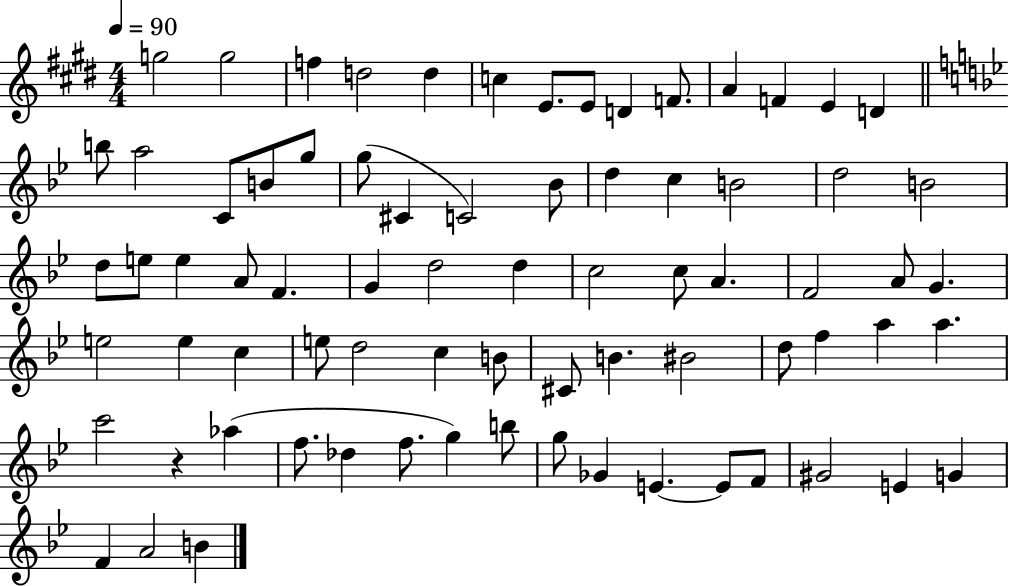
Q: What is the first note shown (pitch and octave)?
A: G5